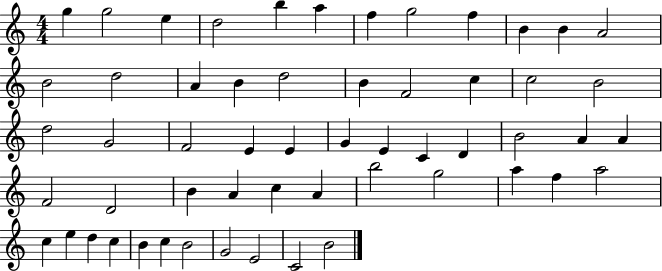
G5/q G5/h E5/q D5/h B5/q A5/q F5/q G5/h F5/q B4/q B4/q A4/h B4/h D5/h A4/q B4/q D5/h B4/q F4/h C5/q C5/h B4/h D5/h G4/h F4/h E4/q E4/q G4/q E4/q C4/q D4/q B4/h A4/q A4/q F4/h D4/h B4/q A4/q C5/q A4/q B5/h G5/h A5/q F5/q A5/h C5/q E5/q D5/q C5/q B4/q C5/q B4/h G4/h E4/h C4/h B4/h